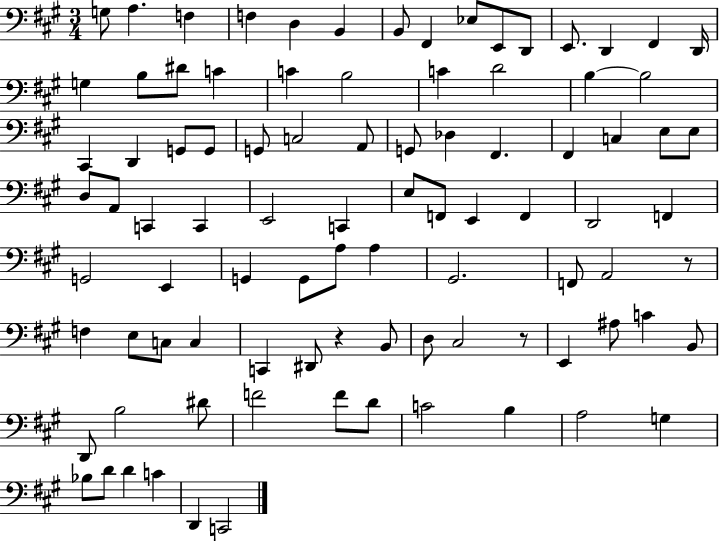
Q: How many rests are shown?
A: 3